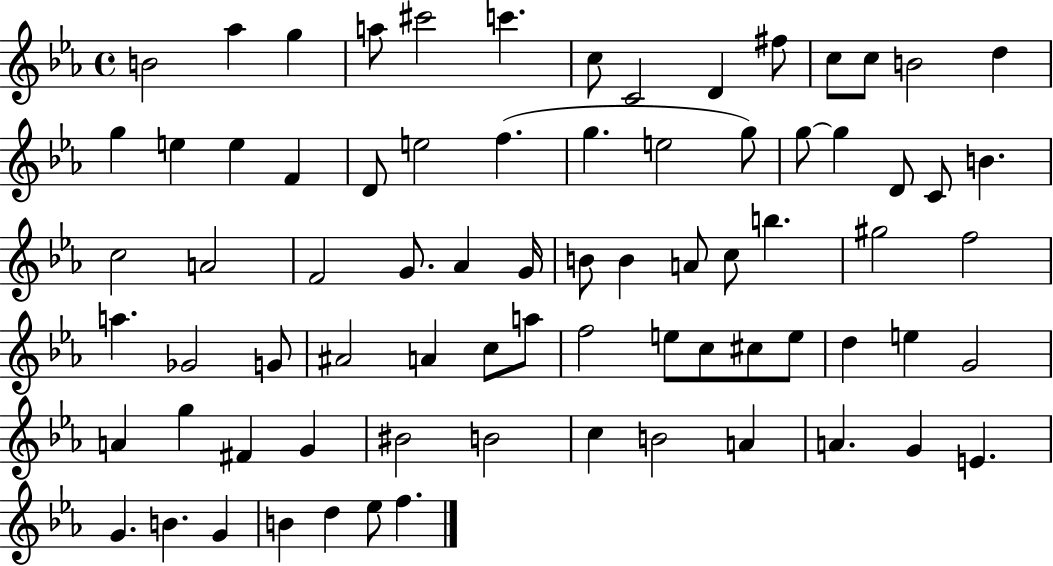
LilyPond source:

{
  \clef treble
  \time 4/4
  \defaultTimeSignature
  \key ees \major
  b'2 aes''4 g''4 | a''8 cis'''2 c'''4. | c''8 c'2 d'4 fis''8 | c''8 c''8 b'2 d''4 | \break g''4 e''4 e''4 f'4 | d'8 e''2 f''4.( | g''4. e''2 g''8) | g''8~ g''4 d'8 c'8 b'4. | \break c''2 a'2 | f'2 g'8. aes'4 g'16 | b'8 b'4 a'8 c''8 b''4. | gis''2 f''2 | \break a''4. ges'2 g'8 | ais'2 a'4 c''8 a''8 | f''2 e''8 c''8 cis''8 e''8 | d''4 e''4 g'2 | \break a'4 g''4 fis'4 g'4 | bis'2 b'2 | c''4 b'2 a'4 | a'4. g'4 e'4. | \break g'4. b'4. g'4 | b'4 d''4 ees''8 f''4. | \bar "|."
}